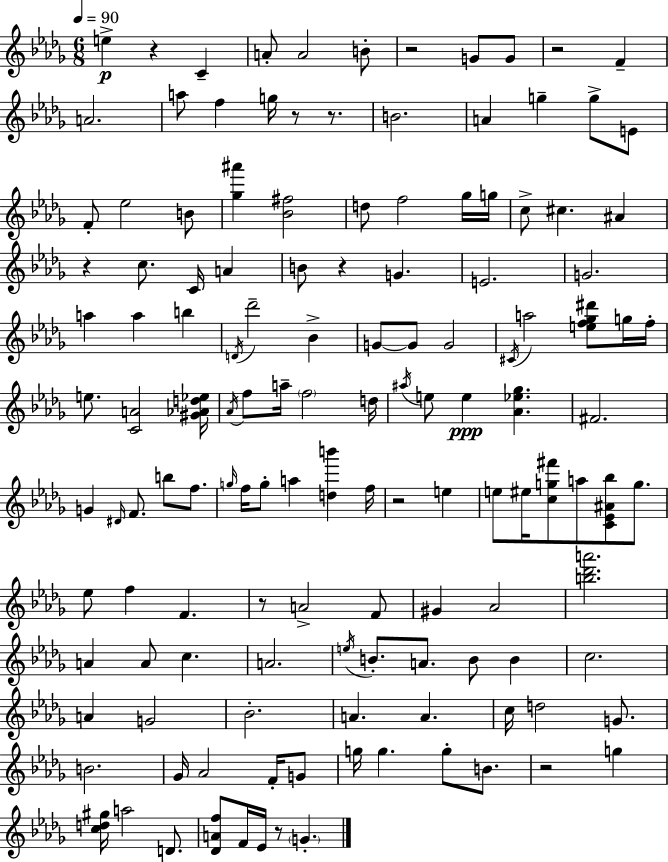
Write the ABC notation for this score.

X:1
T:
M:6/8
L:1/8
Q:1/4=90
K:Bbm
!p!!accent!=e2 z2 !tenuto!C2 | .=A =A4 .=B | z4 =G =G | z4 !tenuto!F2 |
=A6 | =a f2 =g/2 z z3/2 | =B6 | =A2 !tenuto!=g2 !accent!=g =E |
.F e4 =B | [g^a']2 [B^f]4 | =d f4 g/2 =g/2 | !accent!c ^c3 ^A2 |
z2 c3/2 C/2 =A2 | =B z2 =G3 | =E6 | =G6 |
=a2 =a2 =b2 | {/=D/2} !tenuto!_d'4 !accent!B2 | =G- =G =G4 | {/^C/2} =a4 [=efg^d'] =g/2 .f/2 |
=e3/2 [C=A]4 [^G_A=d_e]/2 | {/A/2} f !tenuto!=a/2 f4 =d/2 | {/^a/2} =e !ppp!=e2 [_A_eg]3 | ^F6 |
=G2 {^D/2} F3/2 =b f3/2 | {=g/2} f/2 .=g =a2 [=d=b']2 f/2 | z4 =e2 | =e ^e/2 [c=g^f'] =a [C_E^Ab] =g3/2 |
e f2 F3 | z !accent!=A4 F | ^G2 A4 | [=bd'=a']6 |
=A2 =A c3 | =A6 | {/=e/2} .=B3/2 =A3/2 =B =B2 | c6 |
=A2 =G4 | .B6 | =A3 =A3 | c/2 =d4 =G3/2 |
=B6 | G/2 A4 .F/2 =G | =g/2 =g3 .=g =B3/2 | z4 =g2 |
[c=d^g]/2 =a4 =D3/2 | [D=Af] F/2 E/2 z .=G3 |]